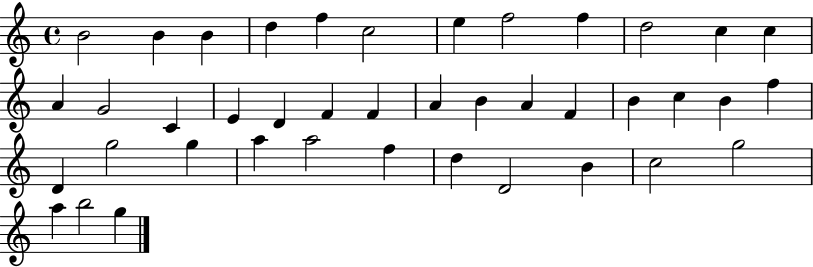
X:1
T:
M:C
L:1/8
K:C
B4 B2 B2 | d2 f2 c4 | e2 f4 f2 | d4 c2 c2 |
A2 G4 C2 | E2 D2 F2 F2 | A2 B2 A2 F2 | B2 c2 B2 f2 |
D2 g4 g2 | a2 a4 f2 | d2 D4 B2 | c4 g4 |
a2 b4 g2 |]